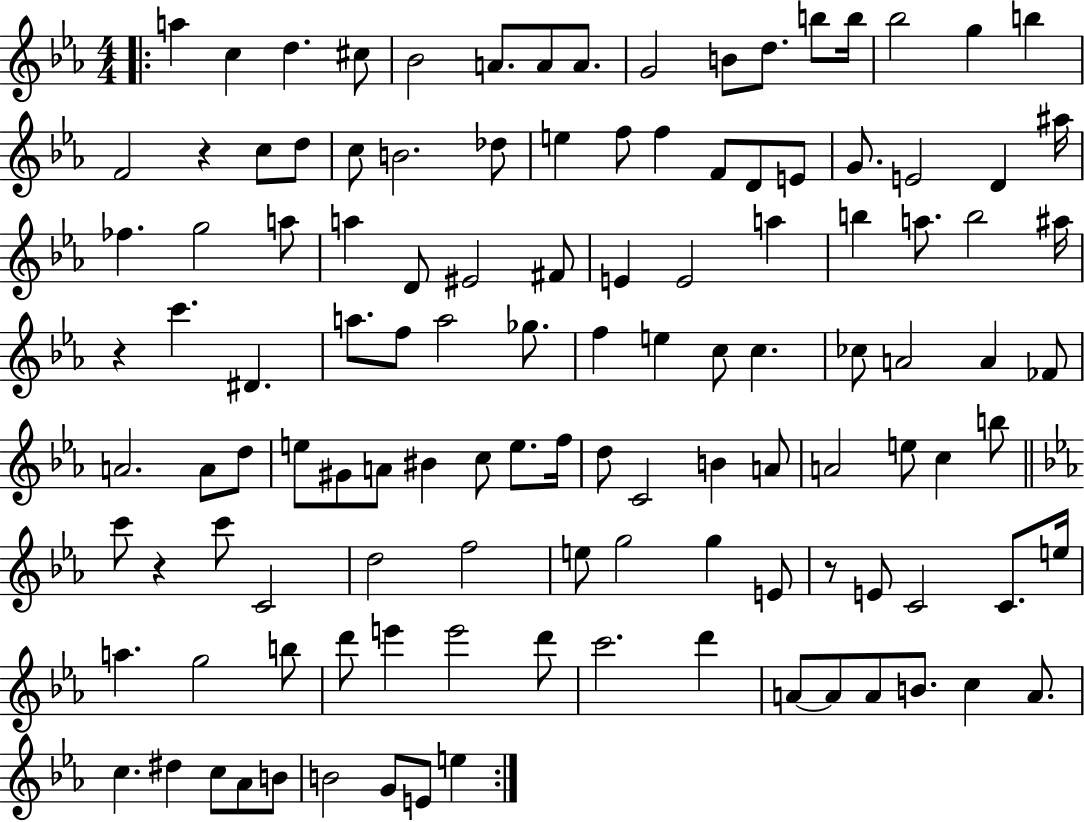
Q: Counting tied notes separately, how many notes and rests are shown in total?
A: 119